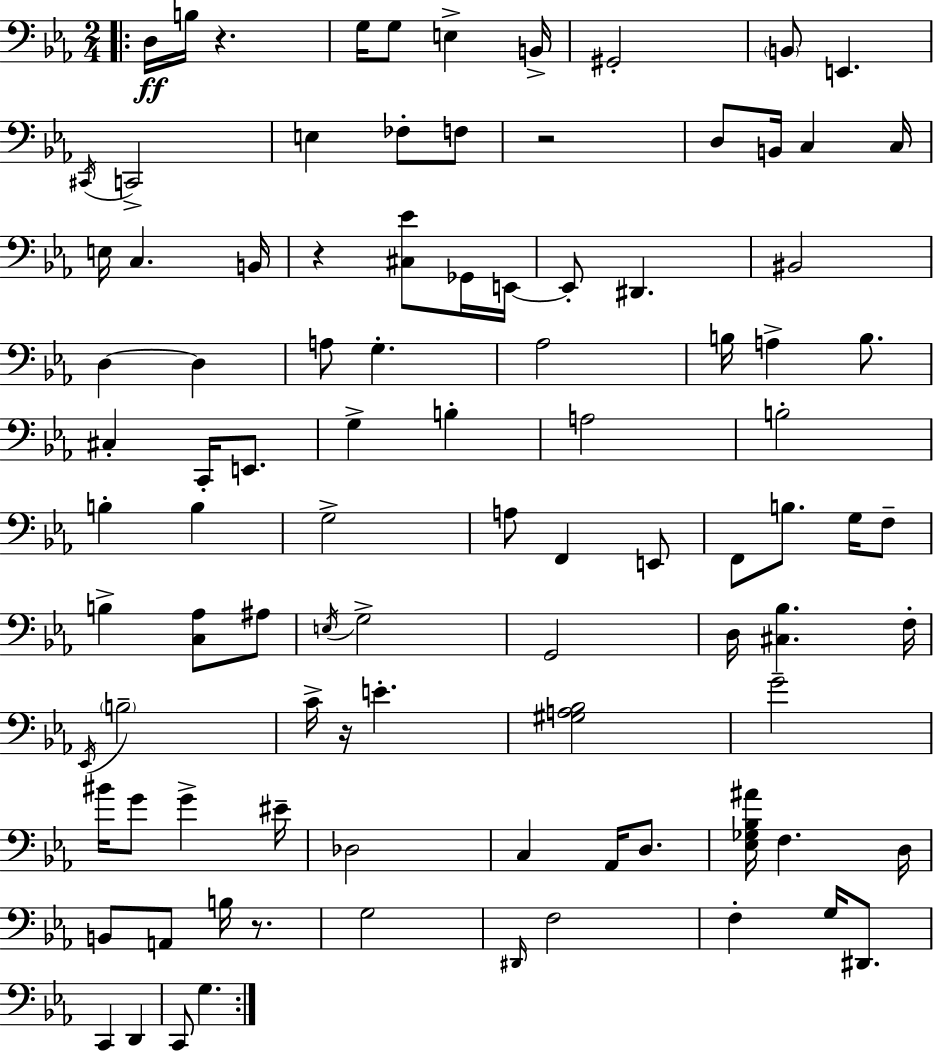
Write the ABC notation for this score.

X:1
T:
M:2/4
L:1/8
K:Eb clef=bass
|: !ff!D,/2 =B,/2 z3 | G,/2 G, !accent!=E,2 !accent!=B,,/2 | .^G,,4 | =B,, =E,,3 |
{/^C,,/2} !accent!=C,,4 | =E,2 ._F, =F, | z4 | D, =B,,/2 C,2 C,/2 |
=E,/2 C,3 =B,,/2 | z2 [^C,E] _G,,/2 =E,,/2- | .=E,, ^D,,3 | ^B,,4 |
D,2- D,2 | =A, .G,3 | A,4 | =B,/2 !accent!=A,2 =B,3/2 |
.^C,2 .=C,,/2 =E,,3/2 | !accent!G,2 .=B,2 | =A,4 | .=B,4 |
.=B,2 =B,2 | !accent!G,4 | =A, F,,2 =E,, | F,, =B,3/2 G,/2 !tenuto!F, |
!accent!=B,2 [C,A,] ^A, | {/=E,/2} !accent!G,4 | G,,4 | D,/2 [^C,B,]3 .F,/2 |
{/E,,/2} !tenuto!=B,4 | !accent!C/2 z/2 .=E3 | [^G,=A,B,]4 | !tenuto!G4 |
^B/2 G !accent!G2 !tenuto!^E/2 | _D,4 | C,2 A,,/2 D,3/2 | [E,_G,B,^A]/2 F,3 D,/2 |
=B,, =A,, =B,/2 z3/2 | G,4 | {^D,,/2} F,4 | .F,2 G,/2 ^D,,3/2 |
C,,2 D,,2 | C,, G,3 :|